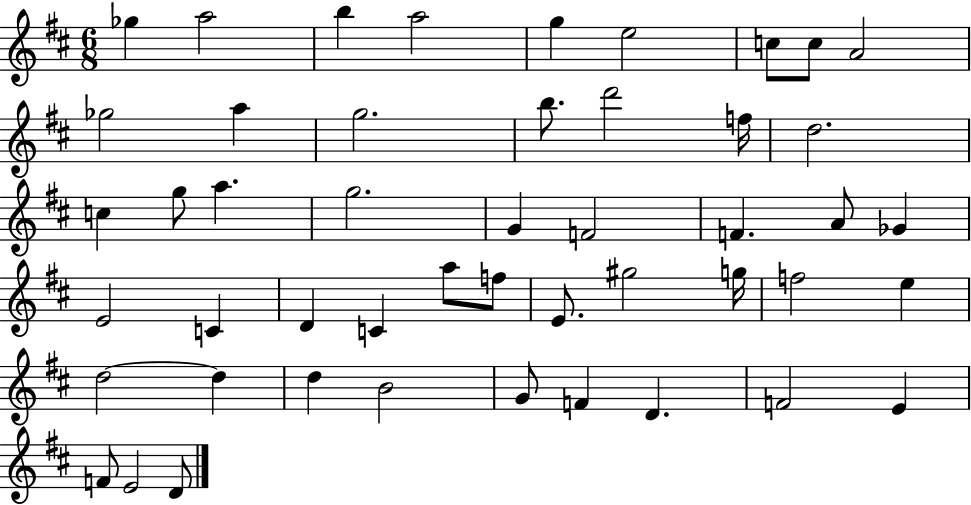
Gb5/q A5/h B5/q A5/h G5/q E5/h C5/e C5/e A4/h Gb5/h A5/q G5/h. B5/e. D6/h F5/s D5/h. C5/q G5/e A5/q. G5/h. G4/q F4/h F4/q. A4/e Gb4/q E4/h C4/q D4/q C4/q A5/e F5/e E4/e. G#5/h G5/s F5/h E5/q D5/h D5/q D5/q B4/h G4/e F4/q D4/q. F4/h E4/q F4/e E4/h D4/e